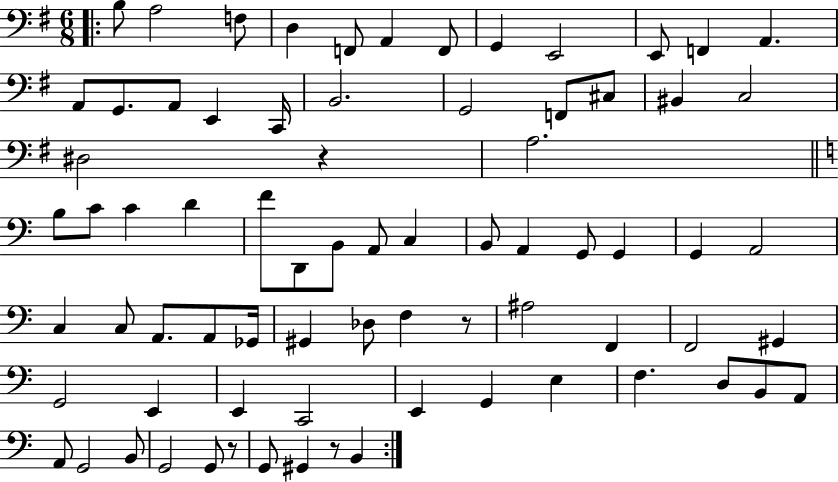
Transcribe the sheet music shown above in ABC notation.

X:1
T:
M:6/8
L:1/8
K:G clef=bass
|: B, A,4 =F, | D,2 =F,, A,,2 =F,, | G,,2 E,,4 | E,, =F,,2 A,,3 |
A,, G,,3/2 A,, E,,2 C,,/2 | B,,6 | G,,4 =F,, ^C, | ^B,,2 C,4 |
^D,4 z2 | A,6 ||
K:C clef=bass
B, C C2 D2 | F D,, B,, A,, C,2 | B,, A,,2 G,, G,,2 | G,,2 A,,4 |
C,2 C, A,,3/2 A,, _G,,/2 | ^G,,2 _D, F,2 z | ^A,4 F,,2 | F,,4 ^G,,2 |
G,,4 E,,2 | E,,2 C,,4 | E,,2 G,,2 E,2 | F,3 D, B,, A,, |
A,, G,,4 B,, | G,,4 G,, z | G,, ^G,,2 z B,,2 :|